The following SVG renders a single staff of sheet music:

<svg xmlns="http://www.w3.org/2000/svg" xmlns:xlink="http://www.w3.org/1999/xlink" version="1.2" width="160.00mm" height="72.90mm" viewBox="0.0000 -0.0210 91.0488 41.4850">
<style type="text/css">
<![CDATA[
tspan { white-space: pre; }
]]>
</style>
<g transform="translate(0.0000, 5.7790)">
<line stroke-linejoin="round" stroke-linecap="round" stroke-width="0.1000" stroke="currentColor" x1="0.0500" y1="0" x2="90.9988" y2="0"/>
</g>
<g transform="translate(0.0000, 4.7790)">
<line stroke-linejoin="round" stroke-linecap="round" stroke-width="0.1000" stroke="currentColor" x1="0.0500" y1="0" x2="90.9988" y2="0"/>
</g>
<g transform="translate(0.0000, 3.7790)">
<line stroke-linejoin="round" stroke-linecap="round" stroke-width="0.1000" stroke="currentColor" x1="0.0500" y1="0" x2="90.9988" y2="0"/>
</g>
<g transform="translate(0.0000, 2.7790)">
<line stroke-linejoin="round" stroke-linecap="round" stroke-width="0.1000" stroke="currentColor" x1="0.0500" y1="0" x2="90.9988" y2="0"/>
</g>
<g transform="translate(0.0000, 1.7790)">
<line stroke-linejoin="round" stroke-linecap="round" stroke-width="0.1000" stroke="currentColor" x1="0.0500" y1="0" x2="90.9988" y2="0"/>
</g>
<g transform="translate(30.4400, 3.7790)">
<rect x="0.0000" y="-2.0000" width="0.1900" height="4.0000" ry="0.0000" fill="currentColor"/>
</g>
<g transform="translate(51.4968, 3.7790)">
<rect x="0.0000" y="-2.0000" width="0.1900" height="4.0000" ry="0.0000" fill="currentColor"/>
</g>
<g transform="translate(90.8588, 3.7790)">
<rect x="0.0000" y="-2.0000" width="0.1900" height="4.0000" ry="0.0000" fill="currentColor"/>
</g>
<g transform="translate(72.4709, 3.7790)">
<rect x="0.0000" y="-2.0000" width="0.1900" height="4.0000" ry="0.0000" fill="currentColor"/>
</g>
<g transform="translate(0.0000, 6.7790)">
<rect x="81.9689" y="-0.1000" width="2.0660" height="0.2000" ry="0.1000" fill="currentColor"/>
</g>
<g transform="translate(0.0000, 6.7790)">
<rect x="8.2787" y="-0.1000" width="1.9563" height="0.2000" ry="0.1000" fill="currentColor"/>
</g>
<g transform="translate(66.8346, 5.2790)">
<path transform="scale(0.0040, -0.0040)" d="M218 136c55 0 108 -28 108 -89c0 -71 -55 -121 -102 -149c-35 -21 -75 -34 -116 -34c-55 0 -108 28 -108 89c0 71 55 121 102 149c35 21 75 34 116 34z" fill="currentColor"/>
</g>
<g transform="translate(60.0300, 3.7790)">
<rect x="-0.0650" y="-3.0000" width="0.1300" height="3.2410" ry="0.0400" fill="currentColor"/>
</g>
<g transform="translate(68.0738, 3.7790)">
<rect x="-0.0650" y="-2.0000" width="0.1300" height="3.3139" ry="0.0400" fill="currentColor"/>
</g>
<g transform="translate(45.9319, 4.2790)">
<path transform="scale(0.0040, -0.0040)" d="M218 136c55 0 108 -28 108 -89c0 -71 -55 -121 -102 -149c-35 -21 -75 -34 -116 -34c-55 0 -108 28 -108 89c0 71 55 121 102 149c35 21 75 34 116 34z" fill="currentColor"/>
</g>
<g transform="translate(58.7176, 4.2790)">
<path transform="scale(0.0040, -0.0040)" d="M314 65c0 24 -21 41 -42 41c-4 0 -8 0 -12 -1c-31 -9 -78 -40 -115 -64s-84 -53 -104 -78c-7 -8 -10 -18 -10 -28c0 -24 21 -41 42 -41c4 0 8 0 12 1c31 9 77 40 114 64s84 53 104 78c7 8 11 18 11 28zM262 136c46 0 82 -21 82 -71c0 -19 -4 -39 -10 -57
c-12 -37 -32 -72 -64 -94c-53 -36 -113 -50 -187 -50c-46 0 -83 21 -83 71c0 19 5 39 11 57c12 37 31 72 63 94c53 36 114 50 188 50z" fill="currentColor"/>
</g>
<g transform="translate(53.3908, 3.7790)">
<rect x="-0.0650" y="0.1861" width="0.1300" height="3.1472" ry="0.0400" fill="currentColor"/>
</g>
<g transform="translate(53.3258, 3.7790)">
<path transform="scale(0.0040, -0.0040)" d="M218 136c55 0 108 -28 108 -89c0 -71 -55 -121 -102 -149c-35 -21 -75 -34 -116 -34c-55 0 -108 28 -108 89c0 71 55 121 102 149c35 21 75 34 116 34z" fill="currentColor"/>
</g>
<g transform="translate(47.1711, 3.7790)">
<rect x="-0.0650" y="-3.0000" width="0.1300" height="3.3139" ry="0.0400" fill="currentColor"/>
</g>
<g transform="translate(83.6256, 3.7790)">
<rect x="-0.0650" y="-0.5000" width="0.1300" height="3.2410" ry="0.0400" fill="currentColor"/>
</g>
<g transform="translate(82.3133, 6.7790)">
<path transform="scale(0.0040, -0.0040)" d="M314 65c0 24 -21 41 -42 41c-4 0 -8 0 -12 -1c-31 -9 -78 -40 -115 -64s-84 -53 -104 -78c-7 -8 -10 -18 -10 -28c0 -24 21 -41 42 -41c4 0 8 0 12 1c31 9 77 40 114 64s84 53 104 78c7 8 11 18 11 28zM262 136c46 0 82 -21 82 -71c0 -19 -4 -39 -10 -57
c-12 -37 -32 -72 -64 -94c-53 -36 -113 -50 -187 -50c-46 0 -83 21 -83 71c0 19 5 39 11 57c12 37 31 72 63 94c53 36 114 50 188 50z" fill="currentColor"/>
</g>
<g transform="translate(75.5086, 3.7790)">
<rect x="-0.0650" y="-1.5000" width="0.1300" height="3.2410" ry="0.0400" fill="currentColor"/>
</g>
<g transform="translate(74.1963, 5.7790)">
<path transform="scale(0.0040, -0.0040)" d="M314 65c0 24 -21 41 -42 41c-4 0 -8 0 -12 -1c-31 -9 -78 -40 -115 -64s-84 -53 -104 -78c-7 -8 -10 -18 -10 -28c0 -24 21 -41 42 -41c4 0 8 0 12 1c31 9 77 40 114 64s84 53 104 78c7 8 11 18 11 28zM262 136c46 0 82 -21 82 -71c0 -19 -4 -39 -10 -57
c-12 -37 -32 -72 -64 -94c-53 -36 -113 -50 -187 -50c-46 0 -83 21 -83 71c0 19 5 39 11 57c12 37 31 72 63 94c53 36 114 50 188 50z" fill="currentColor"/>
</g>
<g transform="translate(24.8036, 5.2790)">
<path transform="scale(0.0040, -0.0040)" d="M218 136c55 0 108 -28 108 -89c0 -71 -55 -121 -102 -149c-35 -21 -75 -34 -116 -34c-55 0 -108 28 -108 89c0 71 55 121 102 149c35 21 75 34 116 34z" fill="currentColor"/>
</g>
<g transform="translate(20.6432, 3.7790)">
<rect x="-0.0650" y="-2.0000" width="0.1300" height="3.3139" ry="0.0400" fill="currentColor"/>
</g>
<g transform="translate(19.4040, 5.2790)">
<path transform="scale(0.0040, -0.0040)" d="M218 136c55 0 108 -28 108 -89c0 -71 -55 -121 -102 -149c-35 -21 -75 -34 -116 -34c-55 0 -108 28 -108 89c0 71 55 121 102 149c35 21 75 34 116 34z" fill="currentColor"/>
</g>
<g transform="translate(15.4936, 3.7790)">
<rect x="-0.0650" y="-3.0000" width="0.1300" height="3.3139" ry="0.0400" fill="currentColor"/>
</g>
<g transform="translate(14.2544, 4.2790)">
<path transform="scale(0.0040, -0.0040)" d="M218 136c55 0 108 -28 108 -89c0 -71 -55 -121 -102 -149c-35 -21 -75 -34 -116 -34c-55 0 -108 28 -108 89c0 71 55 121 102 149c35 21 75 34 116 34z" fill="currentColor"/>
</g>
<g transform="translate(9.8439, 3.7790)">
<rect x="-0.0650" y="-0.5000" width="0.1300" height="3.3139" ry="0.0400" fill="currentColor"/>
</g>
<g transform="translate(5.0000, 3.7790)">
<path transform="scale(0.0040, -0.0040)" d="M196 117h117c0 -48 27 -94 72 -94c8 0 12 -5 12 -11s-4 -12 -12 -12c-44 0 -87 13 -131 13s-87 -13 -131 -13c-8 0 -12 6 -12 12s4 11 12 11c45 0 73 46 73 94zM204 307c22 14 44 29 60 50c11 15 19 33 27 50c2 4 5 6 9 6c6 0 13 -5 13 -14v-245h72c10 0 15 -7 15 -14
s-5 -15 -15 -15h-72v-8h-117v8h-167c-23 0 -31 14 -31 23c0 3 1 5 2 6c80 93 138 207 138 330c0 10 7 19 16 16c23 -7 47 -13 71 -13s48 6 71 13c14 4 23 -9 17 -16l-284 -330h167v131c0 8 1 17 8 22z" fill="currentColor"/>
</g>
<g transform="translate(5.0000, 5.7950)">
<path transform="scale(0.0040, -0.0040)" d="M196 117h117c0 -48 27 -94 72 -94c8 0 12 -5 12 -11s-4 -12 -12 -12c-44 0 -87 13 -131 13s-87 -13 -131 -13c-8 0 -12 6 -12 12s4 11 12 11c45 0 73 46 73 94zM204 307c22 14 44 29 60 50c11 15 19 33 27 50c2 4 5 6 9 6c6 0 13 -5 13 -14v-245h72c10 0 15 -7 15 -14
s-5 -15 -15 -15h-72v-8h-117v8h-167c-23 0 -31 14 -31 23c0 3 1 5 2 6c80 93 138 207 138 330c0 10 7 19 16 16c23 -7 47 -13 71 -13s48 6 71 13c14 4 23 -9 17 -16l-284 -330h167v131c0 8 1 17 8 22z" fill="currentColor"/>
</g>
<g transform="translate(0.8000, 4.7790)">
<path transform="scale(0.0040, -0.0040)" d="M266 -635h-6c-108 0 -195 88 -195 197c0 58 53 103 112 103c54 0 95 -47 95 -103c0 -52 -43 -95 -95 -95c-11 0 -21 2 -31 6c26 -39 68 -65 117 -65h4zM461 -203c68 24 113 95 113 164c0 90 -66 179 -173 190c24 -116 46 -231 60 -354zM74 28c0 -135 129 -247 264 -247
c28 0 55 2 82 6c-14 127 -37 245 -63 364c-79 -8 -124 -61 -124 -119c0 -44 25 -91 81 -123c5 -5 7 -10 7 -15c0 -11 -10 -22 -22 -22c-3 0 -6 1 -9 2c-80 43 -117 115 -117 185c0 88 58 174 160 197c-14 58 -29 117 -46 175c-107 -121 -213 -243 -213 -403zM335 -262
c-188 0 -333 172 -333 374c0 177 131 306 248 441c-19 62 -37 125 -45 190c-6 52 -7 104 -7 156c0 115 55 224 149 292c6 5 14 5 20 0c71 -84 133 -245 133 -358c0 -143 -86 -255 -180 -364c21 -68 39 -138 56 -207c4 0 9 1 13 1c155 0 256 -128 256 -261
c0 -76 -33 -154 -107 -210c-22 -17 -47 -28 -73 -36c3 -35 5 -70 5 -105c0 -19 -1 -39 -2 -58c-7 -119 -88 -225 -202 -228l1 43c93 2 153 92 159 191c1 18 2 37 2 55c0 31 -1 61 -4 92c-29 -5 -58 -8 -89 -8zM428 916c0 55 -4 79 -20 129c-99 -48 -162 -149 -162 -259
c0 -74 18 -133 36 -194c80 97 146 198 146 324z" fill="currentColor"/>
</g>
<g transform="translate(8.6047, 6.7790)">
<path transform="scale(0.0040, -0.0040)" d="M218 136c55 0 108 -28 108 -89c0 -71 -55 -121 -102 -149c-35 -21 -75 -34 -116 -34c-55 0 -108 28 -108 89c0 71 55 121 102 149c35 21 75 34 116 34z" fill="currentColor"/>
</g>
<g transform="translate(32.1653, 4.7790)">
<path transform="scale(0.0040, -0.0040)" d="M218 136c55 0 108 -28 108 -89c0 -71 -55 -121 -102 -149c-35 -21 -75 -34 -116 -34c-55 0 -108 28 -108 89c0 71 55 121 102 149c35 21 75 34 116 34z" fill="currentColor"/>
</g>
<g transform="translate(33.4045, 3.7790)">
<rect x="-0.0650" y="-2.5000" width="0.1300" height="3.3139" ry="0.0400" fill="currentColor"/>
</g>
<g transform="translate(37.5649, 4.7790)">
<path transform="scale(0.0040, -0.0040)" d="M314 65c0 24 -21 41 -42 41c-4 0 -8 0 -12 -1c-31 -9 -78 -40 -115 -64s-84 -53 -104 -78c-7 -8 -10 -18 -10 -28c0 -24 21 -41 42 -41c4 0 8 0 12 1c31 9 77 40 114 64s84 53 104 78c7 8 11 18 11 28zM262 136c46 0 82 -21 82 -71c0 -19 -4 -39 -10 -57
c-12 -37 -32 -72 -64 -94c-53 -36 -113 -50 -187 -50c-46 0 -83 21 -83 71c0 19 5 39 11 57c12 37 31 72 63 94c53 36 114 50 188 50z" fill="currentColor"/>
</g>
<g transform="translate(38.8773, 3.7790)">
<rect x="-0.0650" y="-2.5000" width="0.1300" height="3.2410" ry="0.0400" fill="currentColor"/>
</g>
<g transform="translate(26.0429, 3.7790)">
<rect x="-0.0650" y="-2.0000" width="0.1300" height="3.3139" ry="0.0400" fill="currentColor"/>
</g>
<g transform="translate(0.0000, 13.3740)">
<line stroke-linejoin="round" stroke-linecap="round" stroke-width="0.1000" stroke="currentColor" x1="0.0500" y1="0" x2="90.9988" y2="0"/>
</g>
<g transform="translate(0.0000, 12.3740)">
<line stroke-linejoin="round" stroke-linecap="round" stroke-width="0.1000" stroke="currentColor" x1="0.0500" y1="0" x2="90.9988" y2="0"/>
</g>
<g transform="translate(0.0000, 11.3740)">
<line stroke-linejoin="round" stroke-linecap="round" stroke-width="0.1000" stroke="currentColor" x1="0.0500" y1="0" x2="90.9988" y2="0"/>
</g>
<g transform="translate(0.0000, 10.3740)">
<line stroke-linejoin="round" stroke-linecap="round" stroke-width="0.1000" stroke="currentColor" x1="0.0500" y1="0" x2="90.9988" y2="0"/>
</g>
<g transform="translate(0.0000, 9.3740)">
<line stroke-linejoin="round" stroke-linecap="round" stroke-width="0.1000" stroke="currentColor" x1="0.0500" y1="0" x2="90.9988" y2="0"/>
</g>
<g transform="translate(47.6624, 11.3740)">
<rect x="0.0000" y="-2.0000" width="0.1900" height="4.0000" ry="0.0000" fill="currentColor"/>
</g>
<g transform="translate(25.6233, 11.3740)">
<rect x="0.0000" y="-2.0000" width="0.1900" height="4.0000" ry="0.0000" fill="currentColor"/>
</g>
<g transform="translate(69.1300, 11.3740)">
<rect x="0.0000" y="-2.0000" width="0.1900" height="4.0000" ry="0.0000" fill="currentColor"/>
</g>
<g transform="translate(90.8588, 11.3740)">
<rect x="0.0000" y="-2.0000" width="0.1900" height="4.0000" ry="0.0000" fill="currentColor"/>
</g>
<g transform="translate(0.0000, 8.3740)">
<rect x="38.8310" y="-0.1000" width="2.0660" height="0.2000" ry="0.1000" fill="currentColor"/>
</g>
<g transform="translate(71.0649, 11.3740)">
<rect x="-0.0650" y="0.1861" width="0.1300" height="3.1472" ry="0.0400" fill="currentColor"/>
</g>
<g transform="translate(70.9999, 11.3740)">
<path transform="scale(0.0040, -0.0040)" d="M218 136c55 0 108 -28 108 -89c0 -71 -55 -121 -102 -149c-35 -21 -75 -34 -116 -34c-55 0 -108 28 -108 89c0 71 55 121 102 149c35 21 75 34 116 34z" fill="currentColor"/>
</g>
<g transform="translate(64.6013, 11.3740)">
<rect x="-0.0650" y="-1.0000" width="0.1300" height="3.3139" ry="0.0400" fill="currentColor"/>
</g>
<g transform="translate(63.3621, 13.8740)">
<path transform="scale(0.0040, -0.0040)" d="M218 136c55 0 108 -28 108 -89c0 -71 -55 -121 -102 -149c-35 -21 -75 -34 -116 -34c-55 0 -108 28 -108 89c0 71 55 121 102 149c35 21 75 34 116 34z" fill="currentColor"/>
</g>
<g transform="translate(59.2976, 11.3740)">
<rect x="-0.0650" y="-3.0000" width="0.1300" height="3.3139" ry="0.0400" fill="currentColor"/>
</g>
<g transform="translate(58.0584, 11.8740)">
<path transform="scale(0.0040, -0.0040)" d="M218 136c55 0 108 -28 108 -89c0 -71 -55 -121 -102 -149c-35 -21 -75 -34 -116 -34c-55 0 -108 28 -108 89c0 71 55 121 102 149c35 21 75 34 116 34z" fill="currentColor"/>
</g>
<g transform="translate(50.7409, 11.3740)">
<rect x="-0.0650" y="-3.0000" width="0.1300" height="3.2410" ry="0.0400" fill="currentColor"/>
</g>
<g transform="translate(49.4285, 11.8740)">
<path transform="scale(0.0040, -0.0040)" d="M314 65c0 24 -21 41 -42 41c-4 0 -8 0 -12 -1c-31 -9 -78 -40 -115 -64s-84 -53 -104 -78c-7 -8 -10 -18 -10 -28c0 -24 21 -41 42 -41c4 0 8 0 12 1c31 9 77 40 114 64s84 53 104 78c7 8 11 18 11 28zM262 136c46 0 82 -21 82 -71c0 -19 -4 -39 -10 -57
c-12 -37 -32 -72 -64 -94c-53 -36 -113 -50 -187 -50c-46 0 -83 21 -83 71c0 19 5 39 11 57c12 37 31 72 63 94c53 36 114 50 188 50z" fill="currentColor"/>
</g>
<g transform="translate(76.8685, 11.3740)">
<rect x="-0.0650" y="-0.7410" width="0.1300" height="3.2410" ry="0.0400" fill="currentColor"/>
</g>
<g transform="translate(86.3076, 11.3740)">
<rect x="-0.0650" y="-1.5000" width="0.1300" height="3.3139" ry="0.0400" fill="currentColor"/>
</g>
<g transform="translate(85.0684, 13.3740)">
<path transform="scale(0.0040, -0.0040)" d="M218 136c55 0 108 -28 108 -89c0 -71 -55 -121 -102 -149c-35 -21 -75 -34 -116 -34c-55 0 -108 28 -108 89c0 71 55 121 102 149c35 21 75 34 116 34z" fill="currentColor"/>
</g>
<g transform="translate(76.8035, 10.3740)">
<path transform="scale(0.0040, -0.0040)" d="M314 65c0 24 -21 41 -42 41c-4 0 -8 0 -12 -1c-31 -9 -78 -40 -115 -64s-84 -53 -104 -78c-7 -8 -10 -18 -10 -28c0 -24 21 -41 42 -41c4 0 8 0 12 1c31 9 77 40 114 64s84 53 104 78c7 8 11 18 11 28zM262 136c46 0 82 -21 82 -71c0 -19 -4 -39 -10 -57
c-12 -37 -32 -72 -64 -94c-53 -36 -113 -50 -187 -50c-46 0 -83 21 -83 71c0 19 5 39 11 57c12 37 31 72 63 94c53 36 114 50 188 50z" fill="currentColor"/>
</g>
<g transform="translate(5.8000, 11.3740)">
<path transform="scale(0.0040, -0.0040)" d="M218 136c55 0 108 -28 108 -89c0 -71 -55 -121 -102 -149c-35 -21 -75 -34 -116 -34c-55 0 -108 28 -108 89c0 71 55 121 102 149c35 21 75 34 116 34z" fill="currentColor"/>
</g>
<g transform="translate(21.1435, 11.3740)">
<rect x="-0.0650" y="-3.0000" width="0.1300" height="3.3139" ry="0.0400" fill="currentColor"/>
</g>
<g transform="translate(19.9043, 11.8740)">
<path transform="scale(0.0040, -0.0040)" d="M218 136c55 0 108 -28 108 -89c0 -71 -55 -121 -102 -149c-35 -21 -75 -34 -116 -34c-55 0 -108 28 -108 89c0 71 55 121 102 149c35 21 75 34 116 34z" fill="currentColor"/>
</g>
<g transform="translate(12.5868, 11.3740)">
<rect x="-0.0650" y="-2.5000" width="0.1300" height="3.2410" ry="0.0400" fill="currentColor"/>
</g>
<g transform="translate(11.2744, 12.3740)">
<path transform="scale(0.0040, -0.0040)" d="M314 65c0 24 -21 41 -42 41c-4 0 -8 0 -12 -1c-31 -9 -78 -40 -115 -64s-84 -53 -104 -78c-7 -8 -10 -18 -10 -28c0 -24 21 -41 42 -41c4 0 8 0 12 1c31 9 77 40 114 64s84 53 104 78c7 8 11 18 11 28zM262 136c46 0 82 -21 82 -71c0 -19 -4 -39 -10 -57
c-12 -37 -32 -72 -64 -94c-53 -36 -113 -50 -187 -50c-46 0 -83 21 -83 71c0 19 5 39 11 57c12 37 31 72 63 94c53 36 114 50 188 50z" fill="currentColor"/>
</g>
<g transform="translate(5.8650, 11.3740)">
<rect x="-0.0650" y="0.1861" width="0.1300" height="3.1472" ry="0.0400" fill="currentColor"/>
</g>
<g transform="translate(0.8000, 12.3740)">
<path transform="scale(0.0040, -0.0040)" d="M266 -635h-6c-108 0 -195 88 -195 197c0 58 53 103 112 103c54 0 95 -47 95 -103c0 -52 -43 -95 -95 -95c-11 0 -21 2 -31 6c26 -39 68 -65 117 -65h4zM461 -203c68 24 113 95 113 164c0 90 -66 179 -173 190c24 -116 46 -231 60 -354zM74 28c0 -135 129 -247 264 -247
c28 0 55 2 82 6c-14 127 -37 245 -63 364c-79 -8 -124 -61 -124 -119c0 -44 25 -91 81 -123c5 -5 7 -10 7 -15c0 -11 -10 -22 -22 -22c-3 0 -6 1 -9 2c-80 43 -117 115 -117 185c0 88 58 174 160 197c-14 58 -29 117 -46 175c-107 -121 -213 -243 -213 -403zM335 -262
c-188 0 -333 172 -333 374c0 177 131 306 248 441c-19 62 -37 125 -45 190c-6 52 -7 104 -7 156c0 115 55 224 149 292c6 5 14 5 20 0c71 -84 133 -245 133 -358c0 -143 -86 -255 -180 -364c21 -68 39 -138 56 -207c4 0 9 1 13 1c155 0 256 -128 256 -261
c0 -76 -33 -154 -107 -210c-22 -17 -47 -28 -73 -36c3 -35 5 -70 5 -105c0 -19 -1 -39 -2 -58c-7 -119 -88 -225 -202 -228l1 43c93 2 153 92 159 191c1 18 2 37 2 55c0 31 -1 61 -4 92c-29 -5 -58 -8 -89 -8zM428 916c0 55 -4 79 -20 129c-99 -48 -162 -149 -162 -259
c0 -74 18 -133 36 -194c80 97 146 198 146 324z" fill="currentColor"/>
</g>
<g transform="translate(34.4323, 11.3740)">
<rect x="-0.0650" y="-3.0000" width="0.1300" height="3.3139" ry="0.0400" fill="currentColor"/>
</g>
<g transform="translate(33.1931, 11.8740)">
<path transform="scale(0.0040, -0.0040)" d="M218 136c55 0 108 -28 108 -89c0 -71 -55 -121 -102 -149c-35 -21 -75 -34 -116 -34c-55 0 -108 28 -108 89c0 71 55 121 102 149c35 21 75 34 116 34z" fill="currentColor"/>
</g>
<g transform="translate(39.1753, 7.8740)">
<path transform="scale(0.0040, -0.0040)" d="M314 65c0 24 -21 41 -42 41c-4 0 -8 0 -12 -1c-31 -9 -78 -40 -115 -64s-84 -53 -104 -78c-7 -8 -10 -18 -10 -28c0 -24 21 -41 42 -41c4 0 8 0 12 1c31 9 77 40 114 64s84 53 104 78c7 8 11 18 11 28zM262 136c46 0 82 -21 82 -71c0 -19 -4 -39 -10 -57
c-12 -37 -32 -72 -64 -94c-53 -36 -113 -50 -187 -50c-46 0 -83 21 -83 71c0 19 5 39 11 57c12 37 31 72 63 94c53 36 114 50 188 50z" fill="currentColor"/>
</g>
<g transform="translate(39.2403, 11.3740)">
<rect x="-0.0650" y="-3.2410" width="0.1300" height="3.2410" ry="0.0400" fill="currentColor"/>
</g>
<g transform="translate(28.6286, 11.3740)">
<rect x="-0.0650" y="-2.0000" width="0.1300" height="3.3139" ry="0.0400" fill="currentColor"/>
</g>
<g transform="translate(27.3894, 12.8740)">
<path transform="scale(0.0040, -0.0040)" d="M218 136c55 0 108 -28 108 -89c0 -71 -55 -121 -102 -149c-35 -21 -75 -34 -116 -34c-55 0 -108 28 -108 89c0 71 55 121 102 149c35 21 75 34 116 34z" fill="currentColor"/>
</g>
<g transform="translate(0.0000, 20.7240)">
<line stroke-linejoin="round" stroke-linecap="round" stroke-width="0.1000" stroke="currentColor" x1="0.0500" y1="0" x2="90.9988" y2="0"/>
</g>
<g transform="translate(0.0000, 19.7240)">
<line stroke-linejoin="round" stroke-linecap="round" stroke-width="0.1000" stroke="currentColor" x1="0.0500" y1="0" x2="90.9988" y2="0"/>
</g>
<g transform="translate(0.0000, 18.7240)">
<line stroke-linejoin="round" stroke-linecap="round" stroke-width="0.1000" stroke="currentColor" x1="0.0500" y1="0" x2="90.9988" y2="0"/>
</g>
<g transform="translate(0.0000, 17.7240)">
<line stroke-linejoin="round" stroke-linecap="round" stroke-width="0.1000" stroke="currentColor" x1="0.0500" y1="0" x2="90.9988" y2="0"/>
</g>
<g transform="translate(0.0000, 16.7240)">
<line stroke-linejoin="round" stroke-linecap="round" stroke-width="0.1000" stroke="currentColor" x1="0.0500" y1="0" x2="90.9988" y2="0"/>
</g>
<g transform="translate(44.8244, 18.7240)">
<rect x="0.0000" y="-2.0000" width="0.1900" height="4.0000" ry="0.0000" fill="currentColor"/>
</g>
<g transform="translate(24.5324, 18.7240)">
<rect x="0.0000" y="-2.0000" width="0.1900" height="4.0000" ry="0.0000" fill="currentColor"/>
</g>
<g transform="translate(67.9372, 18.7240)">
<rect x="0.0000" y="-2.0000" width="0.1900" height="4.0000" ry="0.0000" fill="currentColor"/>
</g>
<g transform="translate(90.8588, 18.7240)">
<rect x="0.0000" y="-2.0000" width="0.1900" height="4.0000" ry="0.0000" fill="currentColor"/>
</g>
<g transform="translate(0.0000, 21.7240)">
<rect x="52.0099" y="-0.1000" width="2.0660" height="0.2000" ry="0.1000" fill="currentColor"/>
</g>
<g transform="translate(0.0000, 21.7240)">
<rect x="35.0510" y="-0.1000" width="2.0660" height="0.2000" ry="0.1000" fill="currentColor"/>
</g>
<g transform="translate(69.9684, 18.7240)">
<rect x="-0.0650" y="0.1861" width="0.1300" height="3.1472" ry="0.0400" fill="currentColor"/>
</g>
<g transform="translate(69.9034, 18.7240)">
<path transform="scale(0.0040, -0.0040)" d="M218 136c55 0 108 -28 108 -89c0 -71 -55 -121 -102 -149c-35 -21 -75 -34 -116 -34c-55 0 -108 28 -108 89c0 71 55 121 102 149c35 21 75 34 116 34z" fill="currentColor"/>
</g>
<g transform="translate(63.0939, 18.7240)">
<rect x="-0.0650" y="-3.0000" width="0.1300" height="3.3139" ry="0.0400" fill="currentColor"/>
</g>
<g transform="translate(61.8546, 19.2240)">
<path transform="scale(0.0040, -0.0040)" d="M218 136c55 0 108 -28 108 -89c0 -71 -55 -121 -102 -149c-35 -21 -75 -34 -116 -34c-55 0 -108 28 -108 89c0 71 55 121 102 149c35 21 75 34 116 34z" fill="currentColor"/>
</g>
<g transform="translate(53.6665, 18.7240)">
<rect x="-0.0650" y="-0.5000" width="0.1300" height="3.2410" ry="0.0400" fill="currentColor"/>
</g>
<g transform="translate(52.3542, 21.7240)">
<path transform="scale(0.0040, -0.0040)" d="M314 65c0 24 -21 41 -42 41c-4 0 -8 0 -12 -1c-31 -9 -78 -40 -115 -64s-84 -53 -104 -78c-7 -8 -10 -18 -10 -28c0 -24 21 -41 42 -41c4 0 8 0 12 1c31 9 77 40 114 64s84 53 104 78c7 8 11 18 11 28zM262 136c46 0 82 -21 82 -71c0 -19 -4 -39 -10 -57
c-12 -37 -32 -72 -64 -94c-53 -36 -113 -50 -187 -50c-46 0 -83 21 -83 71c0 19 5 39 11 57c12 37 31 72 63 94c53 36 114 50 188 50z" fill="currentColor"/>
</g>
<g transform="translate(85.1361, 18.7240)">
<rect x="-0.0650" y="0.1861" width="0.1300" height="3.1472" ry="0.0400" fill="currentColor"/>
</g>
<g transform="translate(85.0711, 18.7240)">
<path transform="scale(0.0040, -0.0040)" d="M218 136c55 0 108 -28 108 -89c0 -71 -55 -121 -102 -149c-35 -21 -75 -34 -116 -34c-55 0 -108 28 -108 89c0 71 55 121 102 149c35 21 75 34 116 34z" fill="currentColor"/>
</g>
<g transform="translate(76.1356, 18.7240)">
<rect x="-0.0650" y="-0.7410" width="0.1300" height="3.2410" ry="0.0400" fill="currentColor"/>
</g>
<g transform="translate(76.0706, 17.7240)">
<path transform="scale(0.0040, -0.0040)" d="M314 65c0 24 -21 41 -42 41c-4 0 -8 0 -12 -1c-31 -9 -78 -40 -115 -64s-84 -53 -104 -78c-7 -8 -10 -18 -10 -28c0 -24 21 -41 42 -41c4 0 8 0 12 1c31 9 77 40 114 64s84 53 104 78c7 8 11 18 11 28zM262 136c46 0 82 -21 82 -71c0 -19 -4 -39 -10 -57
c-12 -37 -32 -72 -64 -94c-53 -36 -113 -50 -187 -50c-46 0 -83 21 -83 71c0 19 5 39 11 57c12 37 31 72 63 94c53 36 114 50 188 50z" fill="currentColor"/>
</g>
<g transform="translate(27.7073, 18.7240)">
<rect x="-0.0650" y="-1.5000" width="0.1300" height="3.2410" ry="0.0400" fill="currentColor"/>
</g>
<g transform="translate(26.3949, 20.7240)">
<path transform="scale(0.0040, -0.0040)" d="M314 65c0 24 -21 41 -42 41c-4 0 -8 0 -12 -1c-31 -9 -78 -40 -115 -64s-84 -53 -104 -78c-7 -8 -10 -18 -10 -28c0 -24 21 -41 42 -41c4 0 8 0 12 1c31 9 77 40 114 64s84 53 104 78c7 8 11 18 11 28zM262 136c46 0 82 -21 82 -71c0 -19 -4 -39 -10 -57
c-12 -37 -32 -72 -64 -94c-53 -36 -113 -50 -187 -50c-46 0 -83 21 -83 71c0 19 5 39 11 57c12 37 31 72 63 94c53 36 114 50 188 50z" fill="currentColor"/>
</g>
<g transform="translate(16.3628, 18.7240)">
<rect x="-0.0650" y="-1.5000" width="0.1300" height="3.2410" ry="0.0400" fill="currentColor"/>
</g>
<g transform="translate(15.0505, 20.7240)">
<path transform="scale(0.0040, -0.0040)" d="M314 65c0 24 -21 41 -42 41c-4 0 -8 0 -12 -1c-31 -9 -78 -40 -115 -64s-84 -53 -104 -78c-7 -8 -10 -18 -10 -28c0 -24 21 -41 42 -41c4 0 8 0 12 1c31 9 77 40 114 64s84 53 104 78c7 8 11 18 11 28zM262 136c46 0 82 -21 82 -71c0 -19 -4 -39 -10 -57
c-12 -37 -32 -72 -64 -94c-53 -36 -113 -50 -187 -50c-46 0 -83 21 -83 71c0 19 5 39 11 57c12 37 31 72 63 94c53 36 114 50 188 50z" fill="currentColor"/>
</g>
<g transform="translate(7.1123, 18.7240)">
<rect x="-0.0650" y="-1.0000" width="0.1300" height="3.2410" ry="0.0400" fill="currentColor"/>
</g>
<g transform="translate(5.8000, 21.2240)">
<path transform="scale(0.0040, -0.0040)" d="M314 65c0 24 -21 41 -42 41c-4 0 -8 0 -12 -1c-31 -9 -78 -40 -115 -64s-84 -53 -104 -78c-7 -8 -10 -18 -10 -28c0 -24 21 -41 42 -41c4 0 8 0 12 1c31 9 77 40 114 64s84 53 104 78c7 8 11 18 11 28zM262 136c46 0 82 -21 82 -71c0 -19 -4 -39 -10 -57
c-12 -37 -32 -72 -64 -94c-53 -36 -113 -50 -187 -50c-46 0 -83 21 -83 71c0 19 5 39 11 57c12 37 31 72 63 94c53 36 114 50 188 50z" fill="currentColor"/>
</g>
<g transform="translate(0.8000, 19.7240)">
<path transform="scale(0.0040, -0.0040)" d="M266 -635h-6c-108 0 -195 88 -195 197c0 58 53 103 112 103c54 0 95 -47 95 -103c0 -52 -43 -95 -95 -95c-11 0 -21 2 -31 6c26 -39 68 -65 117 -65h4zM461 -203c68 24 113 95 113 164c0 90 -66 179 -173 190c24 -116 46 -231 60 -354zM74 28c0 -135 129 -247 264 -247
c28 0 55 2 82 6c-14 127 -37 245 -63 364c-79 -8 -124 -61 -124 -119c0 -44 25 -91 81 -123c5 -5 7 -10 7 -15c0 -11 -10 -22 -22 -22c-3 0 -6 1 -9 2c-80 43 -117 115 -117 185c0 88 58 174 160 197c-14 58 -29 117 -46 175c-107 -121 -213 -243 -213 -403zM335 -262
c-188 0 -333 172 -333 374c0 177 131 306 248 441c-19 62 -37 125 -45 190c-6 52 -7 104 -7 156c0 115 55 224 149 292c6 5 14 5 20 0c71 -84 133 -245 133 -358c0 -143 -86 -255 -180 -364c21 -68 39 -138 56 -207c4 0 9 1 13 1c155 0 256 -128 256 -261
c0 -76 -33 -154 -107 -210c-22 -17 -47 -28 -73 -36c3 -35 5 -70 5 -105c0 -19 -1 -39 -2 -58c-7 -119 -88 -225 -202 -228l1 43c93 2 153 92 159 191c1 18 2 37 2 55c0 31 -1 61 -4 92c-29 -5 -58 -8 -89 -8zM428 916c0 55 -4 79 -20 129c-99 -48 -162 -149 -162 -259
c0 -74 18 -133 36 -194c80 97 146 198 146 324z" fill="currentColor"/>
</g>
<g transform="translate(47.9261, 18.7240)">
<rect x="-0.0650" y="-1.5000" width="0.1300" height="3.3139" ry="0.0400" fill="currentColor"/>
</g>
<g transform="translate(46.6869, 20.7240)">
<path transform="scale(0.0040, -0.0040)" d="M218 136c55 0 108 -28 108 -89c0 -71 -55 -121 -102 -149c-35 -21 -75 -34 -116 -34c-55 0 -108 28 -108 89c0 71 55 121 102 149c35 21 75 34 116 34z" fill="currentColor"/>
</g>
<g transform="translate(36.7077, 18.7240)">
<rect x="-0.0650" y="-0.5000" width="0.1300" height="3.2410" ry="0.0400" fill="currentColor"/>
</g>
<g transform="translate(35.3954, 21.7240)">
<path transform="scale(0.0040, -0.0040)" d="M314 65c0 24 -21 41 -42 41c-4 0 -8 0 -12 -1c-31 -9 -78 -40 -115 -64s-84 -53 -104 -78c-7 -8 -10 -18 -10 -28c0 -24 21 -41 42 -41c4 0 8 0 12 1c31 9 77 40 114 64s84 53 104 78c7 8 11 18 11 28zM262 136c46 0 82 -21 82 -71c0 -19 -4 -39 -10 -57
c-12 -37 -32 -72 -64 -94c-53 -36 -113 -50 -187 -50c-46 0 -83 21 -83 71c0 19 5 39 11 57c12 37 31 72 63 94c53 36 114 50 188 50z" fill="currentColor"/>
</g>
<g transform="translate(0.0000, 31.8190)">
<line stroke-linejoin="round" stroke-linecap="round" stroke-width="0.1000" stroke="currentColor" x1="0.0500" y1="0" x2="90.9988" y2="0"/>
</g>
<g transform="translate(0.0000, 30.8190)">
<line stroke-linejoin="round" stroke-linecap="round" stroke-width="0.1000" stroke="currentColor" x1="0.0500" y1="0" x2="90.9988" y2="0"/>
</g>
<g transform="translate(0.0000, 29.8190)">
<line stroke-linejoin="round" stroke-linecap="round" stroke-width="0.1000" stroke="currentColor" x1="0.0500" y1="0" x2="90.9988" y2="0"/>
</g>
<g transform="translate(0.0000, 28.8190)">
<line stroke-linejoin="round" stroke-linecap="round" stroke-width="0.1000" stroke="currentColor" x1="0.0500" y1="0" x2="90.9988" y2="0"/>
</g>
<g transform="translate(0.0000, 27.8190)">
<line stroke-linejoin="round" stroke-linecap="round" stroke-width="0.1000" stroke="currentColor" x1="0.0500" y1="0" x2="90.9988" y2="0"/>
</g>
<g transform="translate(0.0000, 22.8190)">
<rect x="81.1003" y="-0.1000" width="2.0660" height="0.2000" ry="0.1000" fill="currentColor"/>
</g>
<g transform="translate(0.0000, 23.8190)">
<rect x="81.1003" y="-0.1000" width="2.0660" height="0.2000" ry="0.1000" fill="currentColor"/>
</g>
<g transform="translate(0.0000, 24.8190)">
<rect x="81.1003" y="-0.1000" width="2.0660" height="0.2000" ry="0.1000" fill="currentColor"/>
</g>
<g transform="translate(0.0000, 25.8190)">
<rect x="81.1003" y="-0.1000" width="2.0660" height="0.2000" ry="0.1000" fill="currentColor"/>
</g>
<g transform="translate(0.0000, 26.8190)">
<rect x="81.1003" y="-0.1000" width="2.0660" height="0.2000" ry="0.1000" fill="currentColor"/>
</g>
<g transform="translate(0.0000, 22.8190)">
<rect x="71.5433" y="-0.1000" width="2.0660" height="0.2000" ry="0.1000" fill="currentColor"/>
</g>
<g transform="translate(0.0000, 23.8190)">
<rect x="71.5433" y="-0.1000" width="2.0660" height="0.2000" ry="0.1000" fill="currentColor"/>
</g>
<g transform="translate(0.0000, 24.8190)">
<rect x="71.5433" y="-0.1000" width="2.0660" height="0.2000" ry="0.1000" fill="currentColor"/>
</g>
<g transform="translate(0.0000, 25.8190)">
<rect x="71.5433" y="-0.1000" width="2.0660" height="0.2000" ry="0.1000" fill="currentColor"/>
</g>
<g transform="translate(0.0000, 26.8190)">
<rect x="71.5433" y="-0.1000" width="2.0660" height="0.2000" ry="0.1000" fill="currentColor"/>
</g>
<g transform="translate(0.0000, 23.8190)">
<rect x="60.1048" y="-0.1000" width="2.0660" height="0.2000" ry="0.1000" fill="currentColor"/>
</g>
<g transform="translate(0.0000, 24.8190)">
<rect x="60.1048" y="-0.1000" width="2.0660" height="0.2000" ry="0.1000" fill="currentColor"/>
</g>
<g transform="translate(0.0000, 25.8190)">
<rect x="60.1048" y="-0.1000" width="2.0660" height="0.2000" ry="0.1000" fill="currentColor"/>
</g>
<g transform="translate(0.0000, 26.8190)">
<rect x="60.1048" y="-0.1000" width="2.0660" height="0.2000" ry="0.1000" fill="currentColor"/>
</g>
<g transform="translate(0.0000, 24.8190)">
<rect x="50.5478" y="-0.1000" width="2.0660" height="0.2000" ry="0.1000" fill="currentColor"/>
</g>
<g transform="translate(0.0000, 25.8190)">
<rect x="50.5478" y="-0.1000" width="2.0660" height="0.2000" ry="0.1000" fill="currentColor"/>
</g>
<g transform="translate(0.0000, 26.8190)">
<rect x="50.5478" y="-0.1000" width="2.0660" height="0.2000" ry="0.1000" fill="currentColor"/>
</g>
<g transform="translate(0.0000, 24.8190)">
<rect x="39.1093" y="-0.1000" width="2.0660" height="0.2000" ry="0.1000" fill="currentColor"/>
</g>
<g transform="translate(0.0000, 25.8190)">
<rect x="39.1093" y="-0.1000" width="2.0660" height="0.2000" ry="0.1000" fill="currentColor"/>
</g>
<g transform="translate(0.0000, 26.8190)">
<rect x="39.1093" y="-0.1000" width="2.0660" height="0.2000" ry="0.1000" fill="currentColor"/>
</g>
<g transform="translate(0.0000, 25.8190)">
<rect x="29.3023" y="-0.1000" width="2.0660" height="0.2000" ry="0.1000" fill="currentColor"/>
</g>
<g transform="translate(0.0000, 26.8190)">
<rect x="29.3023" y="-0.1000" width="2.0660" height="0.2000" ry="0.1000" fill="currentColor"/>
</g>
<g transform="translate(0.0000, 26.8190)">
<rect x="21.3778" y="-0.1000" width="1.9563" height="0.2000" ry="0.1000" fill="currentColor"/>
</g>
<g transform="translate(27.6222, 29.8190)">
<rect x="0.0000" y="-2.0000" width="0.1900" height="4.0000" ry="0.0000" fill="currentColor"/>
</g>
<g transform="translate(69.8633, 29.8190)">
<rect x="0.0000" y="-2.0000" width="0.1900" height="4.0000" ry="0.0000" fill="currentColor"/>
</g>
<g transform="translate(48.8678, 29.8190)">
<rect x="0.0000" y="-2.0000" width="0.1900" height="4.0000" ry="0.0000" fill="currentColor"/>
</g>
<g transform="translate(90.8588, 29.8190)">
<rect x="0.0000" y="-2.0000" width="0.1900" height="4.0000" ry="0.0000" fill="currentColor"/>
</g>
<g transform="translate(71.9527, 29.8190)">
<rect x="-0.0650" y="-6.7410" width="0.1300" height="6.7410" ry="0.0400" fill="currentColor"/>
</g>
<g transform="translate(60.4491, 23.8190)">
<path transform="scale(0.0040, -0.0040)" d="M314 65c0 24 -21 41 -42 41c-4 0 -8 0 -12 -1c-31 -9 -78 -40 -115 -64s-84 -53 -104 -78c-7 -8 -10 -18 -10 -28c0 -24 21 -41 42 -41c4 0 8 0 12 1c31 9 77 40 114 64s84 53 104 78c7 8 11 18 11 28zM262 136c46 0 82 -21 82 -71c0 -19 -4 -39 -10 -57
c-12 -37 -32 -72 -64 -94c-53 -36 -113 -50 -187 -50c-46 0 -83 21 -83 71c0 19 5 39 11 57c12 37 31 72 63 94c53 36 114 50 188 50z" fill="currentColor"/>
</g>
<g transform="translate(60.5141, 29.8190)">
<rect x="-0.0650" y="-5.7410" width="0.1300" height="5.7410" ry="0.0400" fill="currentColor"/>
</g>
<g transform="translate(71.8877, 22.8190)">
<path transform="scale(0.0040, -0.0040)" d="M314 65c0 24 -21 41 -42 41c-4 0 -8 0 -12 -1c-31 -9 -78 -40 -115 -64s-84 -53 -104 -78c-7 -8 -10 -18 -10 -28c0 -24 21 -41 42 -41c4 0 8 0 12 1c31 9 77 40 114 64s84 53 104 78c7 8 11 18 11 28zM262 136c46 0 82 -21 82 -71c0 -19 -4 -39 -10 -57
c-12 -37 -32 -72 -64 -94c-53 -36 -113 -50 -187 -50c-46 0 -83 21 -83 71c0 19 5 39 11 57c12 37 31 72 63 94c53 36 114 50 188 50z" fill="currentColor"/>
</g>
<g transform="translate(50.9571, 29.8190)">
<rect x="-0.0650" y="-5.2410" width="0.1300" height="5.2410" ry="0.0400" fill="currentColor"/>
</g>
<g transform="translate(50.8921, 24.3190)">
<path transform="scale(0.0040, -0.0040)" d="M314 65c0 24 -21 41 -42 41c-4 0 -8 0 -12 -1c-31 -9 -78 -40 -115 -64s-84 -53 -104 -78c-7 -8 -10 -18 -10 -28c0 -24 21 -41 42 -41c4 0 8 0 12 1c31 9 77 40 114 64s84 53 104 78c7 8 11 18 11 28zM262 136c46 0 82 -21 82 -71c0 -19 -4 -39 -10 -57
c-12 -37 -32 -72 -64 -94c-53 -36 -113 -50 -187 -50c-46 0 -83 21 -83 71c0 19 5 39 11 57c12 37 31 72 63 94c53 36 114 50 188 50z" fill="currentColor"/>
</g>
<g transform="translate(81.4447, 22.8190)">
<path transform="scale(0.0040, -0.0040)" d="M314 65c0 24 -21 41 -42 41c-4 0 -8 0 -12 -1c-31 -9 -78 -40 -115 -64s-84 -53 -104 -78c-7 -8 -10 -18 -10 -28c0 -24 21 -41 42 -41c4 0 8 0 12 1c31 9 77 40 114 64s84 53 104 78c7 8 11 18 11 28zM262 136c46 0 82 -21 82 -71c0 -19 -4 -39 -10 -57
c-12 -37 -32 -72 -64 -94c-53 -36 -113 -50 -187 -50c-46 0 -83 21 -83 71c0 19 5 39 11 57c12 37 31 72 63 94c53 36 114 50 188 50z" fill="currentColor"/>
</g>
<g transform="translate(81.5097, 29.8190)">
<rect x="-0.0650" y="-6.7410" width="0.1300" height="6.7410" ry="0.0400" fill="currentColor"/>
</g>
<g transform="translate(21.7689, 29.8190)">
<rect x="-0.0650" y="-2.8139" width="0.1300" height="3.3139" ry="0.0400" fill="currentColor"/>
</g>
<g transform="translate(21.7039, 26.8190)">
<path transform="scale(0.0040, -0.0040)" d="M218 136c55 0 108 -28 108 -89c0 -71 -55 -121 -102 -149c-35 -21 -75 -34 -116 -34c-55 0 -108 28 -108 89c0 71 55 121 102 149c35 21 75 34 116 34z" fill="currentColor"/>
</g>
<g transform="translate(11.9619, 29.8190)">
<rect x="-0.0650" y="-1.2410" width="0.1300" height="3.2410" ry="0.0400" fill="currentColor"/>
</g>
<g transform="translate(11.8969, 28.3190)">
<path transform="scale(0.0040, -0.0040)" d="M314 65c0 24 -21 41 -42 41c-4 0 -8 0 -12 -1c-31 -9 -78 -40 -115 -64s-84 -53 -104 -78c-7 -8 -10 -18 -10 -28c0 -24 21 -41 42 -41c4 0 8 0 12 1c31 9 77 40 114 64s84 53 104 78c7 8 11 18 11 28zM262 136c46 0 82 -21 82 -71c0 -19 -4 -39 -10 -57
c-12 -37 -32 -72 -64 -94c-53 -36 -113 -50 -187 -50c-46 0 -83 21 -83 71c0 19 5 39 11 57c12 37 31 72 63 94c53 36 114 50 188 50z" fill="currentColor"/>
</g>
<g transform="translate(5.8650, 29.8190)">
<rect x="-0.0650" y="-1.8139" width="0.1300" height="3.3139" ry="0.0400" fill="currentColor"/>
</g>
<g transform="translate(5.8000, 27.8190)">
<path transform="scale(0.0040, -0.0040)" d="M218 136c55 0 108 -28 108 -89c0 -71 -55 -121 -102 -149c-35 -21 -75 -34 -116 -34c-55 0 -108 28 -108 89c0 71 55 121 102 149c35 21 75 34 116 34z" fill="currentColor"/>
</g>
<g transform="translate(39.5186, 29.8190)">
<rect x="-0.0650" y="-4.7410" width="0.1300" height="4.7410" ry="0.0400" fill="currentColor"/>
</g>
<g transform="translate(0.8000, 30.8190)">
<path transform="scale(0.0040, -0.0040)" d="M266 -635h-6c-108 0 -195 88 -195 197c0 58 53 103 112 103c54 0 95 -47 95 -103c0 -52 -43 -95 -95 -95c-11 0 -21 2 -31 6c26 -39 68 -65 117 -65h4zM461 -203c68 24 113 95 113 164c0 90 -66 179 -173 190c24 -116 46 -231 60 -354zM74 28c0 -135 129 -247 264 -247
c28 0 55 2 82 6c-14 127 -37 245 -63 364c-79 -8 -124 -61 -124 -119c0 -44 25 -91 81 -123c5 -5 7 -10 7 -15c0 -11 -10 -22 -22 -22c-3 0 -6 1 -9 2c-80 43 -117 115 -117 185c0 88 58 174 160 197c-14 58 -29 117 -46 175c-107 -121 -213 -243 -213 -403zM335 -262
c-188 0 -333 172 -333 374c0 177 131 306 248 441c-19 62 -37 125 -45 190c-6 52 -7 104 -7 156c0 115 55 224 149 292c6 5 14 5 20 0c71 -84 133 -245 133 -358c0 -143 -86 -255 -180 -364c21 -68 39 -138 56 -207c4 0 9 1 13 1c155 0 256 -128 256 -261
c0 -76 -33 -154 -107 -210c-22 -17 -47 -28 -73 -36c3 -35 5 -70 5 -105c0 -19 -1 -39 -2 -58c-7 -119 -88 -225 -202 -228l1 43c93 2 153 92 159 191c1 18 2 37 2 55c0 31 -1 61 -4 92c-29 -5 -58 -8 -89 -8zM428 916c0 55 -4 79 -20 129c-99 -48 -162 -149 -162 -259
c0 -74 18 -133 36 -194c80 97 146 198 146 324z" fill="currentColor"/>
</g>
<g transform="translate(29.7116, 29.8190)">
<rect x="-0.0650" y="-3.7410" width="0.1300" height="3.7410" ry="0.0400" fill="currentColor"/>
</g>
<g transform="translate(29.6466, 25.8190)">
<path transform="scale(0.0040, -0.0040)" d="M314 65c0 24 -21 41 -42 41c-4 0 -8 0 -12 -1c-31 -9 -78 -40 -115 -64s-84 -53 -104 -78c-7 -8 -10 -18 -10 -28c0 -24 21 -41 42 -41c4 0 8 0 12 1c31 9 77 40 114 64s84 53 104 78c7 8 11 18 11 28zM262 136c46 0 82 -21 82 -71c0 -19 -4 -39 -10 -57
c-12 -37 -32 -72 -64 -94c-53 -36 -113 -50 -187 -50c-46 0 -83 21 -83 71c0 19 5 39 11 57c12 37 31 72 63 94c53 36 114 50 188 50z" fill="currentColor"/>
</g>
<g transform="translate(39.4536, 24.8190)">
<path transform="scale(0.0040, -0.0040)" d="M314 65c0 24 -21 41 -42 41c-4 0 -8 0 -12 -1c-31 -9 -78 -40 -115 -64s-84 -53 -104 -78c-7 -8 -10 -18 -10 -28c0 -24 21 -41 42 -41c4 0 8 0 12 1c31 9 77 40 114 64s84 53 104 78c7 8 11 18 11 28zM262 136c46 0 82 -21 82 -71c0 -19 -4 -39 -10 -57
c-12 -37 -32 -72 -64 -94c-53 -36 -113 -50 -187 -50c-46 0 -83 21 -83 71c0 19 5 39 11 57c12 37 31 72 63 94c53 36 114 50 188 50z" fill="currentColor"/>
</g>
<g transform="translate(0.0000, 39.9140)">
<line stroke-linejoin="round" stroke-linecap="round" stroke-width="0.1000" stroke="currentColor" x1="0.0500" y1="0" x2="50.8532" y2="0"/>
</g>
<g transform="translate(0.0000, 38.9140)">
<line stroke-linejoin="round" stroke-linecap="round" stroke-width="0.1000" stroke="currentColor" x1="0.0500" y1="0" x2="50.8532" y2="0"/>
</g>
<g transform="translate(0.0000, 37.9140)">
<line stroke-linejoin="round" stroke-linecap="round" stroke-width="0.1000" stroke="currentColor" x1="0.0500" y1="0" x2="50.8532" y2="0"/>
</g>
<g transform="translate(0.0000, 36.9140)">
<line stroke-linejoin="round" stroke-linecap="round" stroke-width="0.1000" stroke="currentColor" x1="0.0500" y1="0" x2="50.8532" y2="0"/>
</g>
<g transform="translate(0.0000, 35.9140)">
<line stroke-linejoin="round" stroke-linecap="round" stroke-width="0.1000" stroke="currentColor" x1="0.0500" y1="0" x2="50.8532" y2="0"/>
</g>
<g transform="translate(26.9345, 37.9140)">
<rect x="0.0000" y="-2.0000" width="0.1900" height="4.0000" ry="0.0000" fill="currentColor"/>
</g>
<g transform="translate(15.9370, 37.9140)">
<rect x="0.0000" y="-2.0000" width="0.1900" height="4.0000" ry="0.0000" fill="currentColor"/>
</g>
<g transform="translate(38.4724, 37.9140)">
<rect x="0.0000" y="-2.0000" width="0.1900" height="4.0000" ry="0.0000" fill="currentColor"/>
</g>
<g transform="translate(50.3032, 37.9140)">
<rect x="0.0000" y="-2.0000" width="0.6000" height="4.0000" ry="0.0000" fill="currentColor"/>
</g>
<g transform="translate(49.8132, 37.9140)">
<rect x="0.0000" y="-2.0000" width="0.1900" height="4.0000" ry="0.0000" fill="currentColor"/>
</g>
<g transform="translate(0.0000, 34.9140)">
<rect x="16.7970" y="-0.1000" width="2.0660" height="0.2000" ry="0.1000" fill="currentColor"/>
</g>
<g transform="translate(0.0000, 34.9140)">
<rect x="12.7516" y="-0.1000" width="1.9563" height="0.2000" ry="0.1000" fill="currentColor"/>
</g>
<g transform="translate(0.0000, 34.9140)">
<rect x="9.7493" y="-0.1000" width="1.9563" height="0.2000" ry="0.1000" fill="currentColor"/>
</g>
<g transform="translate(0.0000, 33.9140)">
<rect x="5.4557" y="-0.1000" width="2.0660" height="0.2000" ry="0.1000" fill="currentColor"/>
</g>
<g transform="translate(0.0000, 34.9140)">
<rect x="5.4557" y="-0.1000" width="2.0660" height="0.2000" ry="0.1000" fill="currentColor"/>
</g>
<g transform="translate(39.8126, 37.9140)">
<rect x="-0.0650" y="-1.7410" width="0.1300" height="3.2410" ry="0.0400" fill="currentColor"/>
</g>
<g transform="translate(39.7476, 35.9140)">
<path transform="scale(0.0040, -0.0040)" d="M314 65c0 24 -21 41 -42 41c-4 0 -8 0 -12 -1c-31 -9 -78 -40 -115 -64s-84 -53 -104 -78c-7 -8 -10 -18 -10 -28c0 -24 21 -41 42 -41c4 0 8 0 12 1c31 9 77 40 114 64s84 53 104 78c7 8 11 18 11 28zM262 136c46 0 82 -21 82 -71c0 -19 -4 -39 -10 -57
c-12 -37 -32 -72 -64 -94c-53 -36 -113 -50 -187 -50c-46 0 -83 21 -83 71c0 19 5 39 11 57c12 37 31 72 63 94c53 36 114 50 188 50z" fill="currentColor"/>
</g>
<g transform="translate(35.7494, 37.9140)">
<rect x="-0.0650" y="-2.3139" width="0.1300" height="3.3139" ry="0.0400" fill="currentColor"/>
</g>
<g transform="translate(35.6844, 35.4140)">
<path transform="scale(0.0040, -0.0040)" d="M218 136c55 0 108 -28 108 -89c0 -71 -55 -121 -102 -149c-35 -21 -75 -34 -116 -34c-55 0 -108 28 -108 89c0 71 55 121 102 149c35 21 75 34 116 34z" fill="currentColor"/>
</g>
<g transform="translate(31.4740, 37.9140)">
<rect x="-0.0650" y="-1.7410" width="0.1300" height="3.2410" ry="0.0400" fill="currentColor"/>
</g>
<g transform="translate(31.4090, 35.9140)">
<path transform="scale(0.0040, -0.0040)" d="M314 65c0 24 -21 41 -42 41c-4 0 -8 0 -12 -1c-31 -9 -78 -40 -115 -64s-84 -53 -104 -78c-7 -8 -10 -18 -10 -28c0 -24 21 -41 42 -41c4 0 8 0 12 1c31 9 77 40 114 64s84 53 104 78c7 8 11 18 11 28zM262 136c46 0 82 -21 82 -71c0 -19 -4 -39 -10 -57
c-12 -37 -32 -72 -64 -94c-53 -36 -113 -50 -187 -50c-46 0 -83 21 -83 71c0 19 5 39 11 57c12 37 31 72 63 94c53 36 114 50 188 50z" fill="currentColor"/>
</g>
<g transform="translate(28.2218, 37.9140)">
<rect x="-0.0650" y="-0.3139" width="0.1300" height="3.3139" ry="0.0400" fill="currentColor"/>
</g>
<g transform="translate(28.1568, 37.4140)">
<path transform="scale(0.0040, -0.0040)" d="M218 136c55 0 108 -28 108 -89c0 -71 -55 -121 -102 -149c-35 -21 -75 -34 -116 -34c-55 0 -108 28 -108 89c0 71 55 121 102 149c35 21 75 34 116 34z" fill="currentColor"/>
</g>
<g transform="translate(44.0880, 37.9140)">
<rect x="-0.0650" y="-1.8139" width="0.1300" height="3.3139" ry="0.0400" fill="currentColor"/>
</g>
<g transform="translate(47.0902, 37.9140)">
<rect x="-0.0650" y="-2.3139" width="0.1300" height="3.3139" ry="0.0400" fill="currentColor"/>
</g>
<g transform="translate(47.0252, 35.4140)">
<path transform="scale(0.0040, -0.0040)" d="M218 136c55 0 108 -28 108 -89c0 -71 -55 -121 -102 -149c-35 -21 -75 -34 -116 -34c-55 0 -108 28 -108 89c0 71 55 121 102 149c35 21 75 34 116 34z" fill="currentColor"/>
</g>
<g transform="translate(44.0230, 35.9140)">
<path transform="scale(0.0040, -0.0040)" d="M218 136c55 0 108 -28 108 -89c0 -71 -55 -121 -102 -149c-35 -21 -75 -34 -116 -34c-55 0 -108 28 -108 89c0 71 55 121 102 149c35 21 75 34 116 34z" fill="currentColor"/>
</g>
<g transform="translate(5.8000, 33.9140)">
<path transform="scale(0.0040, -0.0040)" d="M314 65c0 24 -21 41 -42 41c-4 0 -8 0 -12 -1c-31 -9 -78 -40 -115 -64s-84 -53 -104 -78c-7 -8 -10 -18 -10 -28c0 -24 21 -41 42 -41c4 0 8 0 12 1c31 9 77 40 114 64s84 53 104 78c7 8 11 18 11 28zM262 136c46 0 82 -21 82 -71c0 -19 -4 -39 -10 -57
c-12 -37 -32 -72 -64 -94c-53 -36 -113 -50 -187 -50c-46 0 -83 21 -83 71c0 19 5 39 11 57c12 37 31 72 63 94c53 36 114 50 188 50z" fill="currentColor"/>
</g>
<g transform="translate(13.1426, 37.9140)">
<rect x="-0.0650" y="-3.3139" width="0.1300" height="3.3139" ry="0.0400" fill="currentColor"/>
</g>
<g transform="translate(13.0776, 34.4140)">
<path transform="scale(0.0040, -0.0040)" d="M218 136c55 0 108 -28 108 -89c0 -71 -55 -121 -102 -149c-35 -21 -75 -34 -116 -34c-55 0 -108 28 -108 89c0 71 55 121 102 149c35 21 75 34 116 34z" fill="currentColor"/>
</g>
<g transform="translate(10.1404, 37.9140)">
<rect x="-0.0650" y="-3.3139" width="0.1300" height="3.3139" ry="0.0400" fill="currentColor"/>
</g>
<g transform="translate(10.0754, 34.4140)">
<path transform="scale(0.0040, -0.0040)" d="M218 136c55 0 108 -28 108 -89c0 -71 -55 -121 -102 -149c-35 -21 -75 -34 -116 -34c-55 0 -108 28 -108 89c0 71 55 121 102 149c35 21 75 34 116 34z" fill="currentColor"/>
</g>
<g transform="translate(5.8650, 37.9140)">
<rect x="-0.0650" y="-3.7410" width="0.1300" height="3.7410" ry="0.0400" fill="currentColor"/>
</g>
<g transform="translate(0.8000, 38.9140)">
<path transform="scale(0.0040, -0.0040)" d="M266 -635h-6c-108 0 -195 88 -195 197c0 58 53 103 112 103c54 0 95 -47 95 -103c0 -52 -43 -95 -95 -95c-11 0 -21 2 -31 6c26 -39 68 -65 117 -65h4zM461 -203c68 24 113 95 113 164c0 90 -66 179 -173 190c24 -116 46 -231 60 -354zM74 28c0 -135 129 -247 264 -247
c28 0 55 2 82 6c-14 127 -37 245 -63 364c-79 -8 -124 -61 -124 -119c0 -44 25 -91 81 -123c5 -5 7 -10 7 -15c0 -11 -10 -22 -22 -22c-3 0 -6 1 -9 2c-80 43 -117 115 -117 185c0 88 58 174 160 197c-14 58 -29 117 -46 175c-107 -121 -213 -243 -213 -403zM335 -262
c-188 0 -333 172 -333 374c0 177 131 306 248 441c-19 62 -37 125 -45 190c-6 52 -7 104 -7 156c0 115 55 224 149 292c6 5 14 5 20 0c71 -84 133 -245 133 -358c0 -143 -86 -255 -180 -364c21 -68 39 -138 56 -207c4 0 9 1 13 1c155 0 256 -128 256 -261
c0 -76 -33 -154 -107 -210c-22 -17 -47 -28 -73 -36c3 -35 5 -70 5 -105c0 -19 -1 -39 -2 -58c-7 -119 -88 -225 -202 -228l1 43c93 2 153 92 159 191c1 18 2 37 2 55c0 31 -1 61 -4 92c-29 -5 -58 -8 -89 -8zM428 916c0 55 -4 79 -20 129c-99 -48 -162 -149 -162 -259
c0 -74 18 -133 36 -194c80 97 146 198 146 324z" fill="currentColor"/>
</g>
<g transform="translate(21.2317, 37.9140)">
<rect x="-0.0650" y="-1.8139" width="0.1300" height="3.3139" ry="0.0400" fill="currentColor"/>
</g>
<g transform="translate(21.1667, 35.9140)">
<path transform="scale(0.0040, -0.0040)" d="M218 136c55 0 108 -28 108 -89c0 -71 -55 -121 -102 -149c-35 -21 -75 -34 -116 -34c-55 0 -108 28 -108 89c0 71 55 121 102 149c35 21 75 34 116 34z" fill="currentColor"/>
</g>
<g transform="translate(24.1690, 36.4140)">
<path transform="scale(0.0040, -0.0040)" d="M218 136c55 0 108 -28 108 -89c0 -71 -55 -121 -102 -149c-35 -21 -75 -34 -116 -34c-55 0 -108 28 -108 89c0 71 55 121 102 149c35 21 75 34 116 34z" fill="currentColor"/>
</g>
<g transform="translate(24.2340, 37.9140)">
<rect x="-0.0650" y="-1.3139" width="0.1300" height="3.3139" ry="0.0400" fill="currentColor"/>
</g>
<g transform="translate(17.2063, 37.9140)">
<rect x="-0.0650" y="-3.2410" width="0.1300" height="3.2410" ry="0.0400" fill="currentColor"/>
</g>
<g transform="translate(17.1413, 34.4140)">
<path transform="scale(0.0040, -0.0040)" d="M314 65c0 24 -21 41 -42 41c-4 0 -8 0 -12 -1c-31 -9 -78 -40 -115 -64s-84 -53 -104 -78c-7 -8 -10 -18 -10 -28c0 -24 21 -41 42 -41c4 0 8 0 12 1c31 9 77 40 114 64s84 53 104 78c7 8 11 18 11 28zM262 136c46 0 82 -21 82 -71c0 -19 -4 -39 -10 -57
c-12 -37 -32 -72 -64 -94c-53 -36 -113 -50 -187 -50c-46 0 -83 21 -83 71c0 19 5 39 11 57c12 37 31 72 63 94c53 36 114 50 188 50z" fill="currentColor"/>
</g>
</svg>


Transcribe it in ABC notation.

X:1
T:
M:4/4
L:1/8
K:C
C2 A2 F2 F2 | G2 G4 A2 | B2 A4 F2 | E4 C4 |
B2 G4 A2 | F2 A2 b4 | A4 A2 D2 | B2 d4 E2 |
D4 E4 | E4 C4 | E2 C4 A2 | B2 d4 B2 |
f2 e4 a2 | c'4 e'4 | f'4 g'4 | b'4 b'4 |
c'4 b2 b2 | b4 f2 e2 | c2 f4 g2 | f4 f2 g2 |]